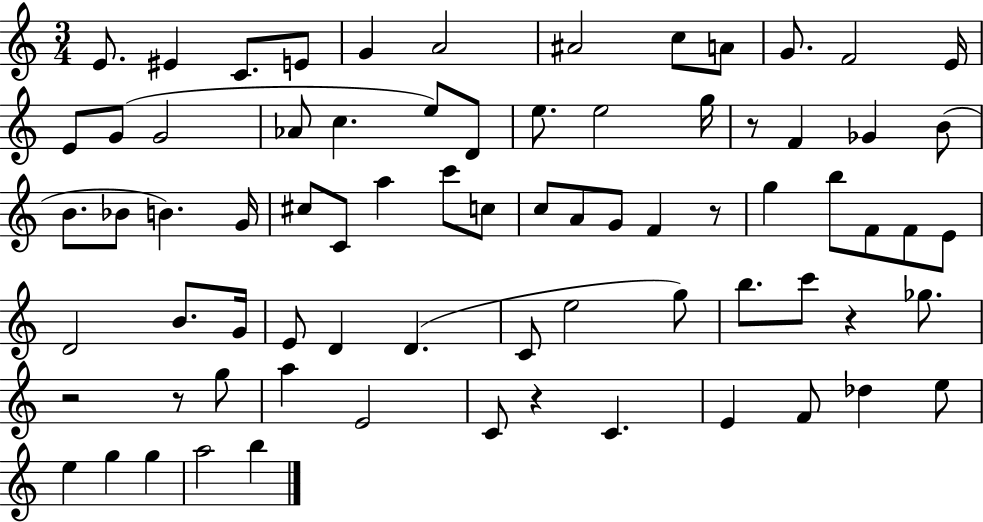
E4/e. E#4/q C4/e. E4/e G4/q A4/h A#4/h C5/e A4/e G4/e. F4/h E4/s E4/e G4/e G4/h Ab4/e C5/q. E5/e D4/e E5/e. E5/h G5/s R/e F4/q Gb4/q B4/e B4/e. Bb4/e B4/q. G4/s C#5/e C4/e A5/q C6/e C5/e C5/e A4/e G4/e F4/q R/e G5/q B5/e F4/e F4/e E4/e D4/h B4/e. G4/s E4/e D4/q D4/q. C4/e E5/h G5/e B5/e. C6/e R/q Gb5/e. R/h R/e G5/e A5/q E4/h C4/e R/q C4/q. E4/q F4/e Db5/q E5/e E5/q G5/q G5/q A5/h B5/q